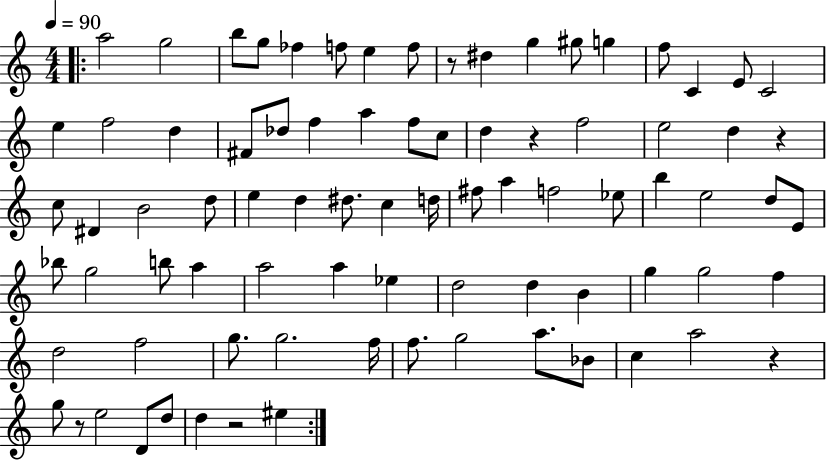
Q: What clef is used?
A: treble